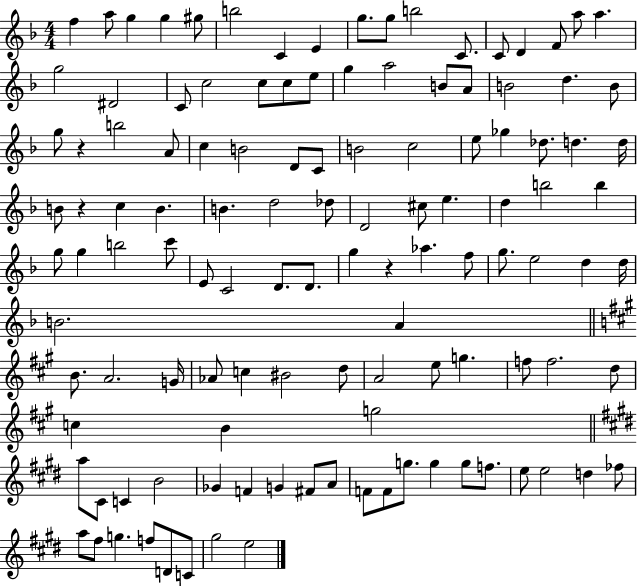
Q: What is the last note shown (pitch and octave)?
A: E5